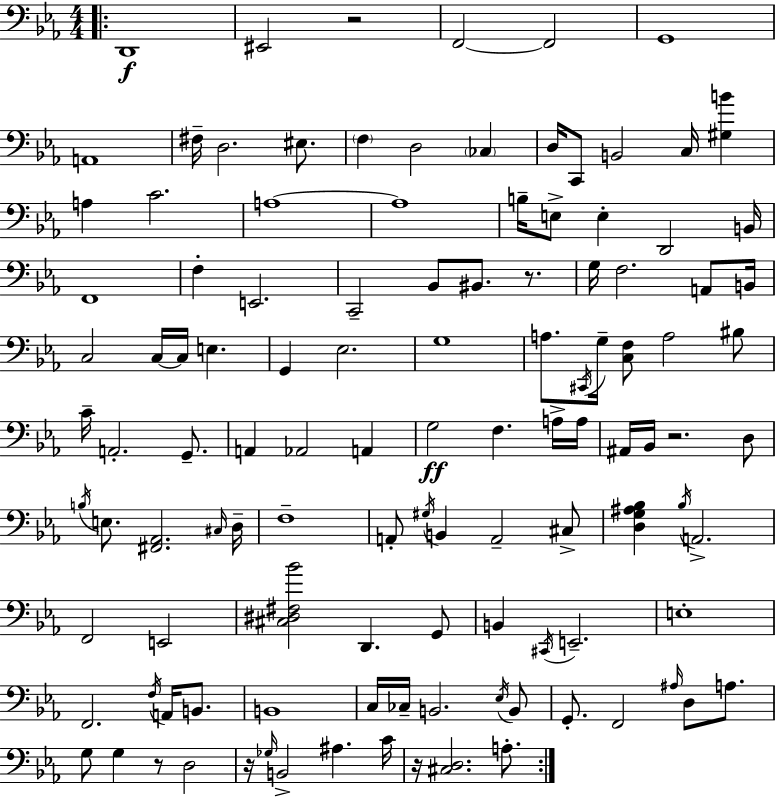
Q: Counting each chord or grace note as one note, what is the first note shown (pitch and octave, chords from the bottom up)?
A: D2